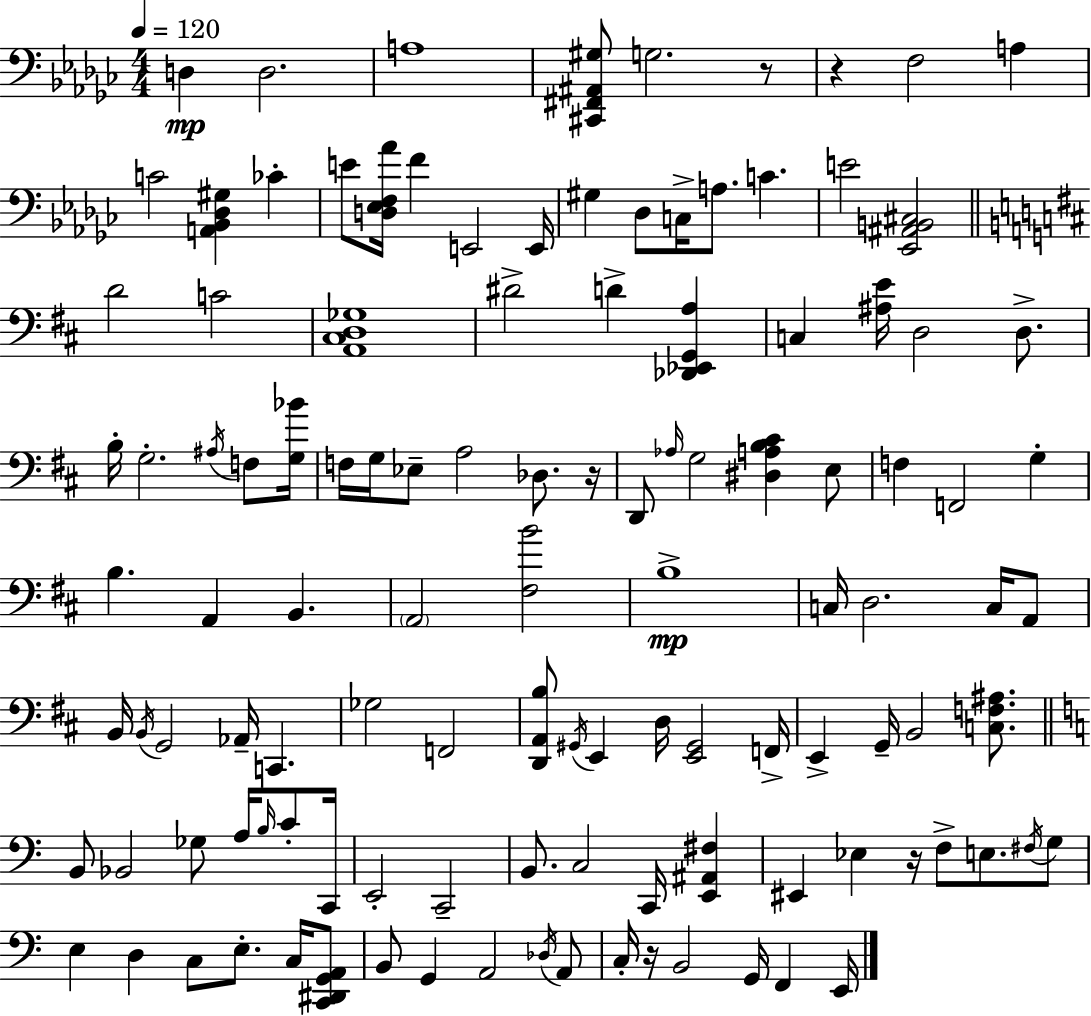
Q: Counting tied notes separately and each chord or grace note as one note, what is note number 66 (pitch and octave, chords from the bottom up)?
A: Gb3